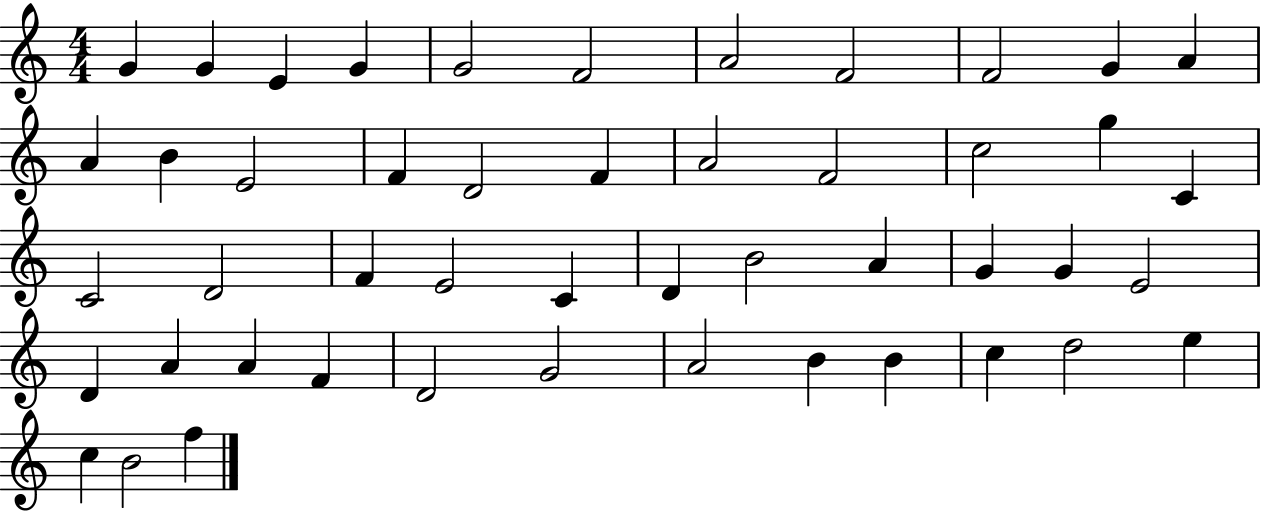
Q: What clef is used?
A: treble